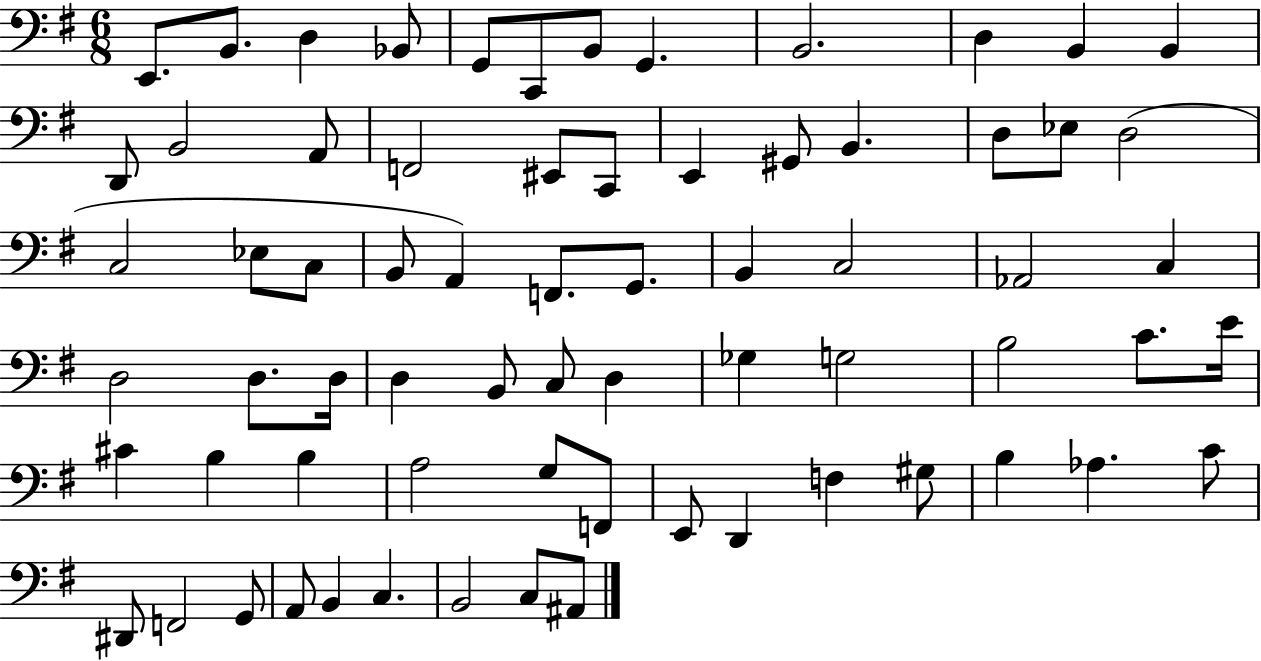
E2/e. B2/e. D3/q Bb2/e G2/e C2/e B2/e G2/q. B2/h. D3/q B2/q B2/q D2/e B2/h A2/e F2/h E#2/e C2/e E2/q G#2/e B2/q. D3/e Eb3/e D3/h C3/h Eb3/e C3/e B2/e A2/q F2/e. G2/e. B2/q C3/h Ab2/h C3/q D3/h D3/e. D3/s D3/q B2/e C3/e D3/q Gb3/q G3/h B3/h C4/e. E4/s C#4/q B3/q B3/q A3/h G3/e F2/e E2/e D2/q F3/q G#3/e B3/q Ab3/q. C4/e D#2/e F2/h G2/e A2/e B2/q C3/q. B2/h C3/e A#2/e